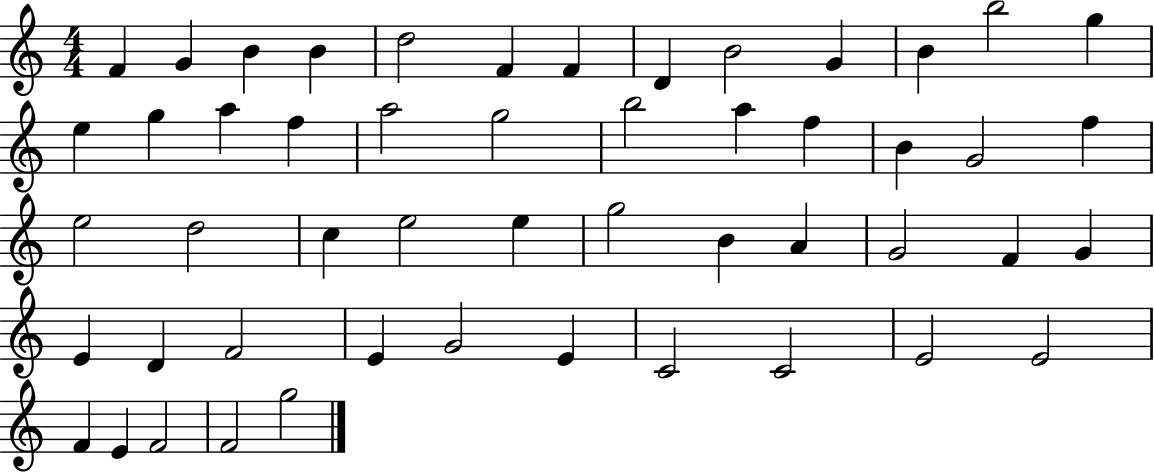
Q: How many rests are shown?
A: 0